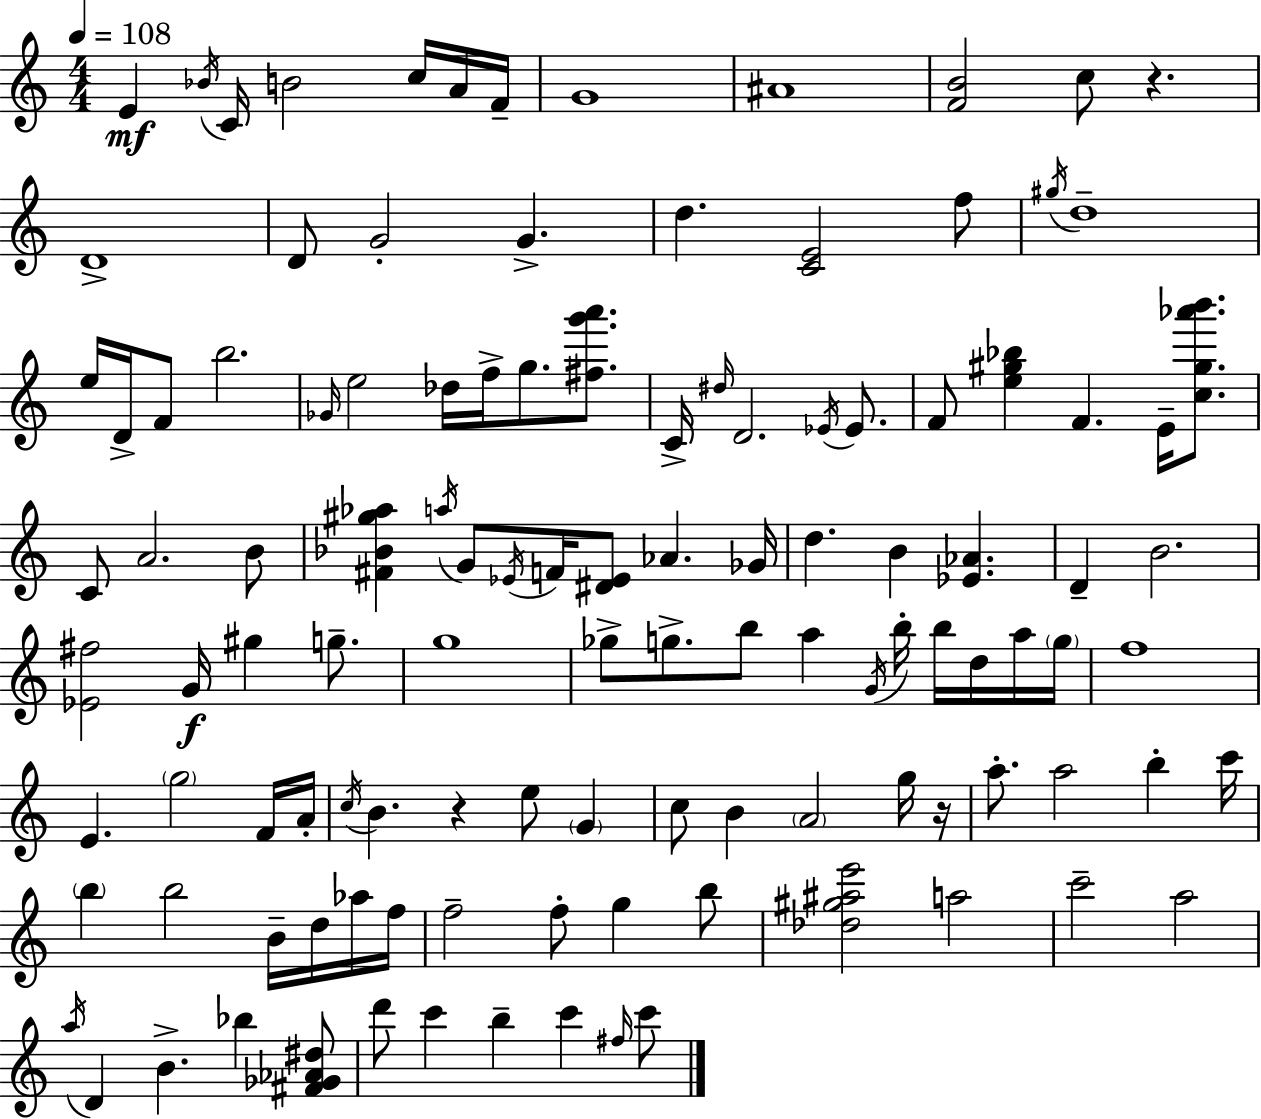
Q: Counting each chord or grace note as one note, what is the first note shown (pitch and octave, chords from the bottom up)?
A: E4